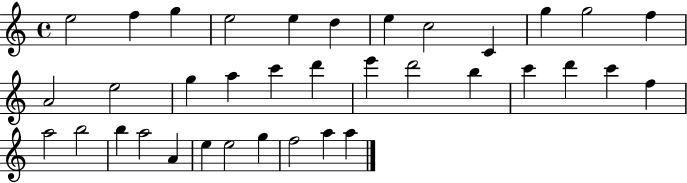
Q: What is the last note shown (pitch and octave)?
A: A5